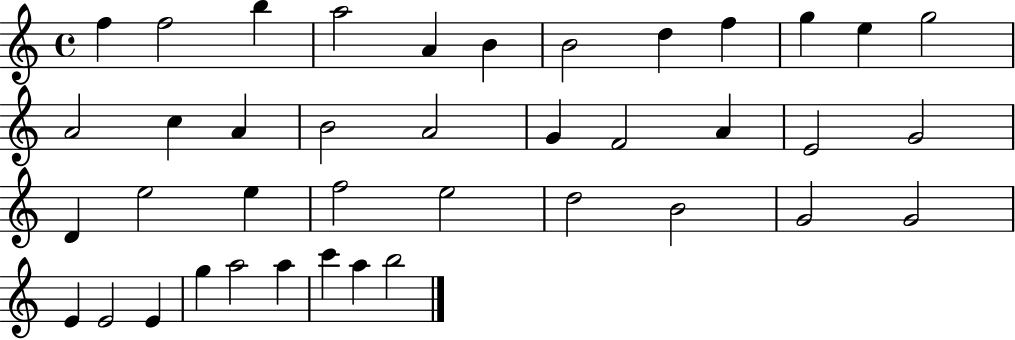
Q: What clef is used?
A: treble